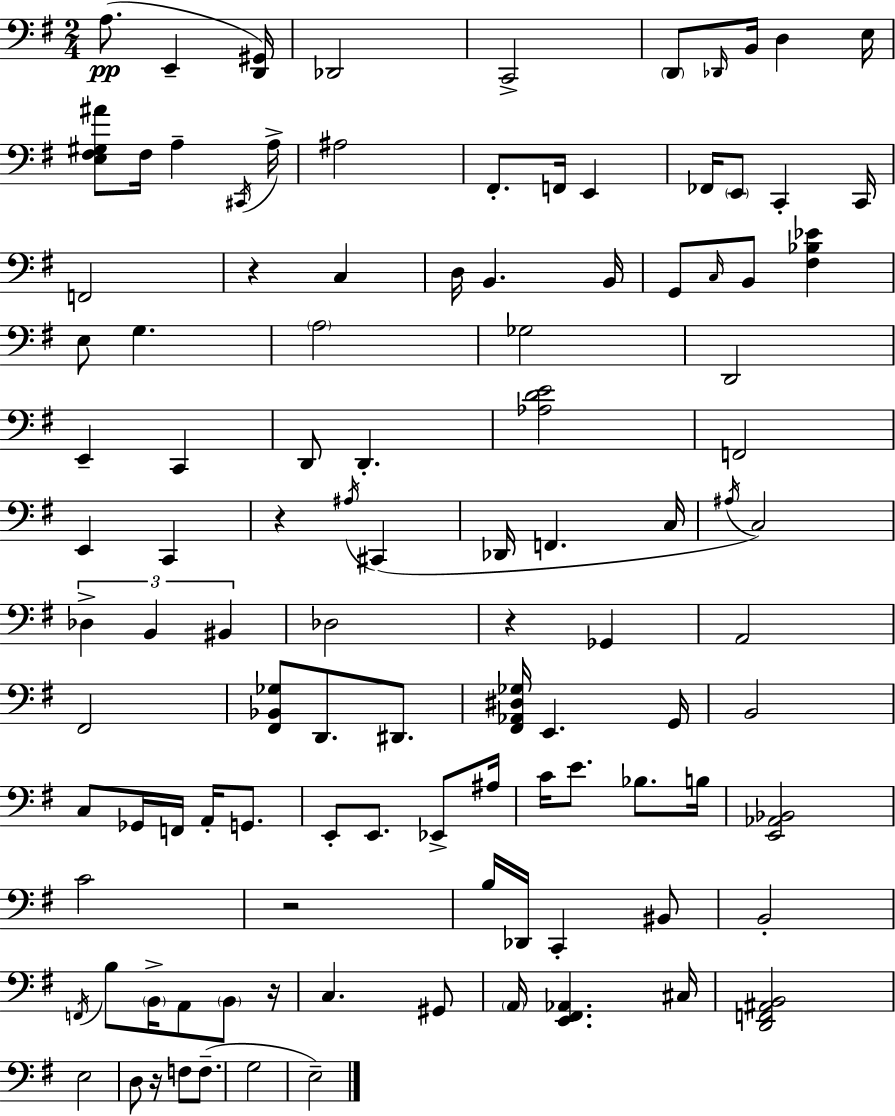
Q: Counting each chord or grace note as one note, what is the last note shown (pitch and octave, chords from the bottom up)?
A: E3